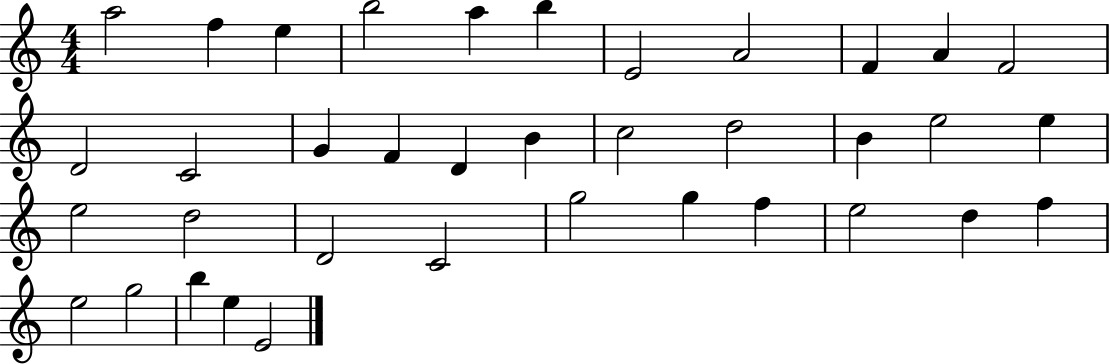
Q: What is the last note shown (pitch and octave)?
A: E4